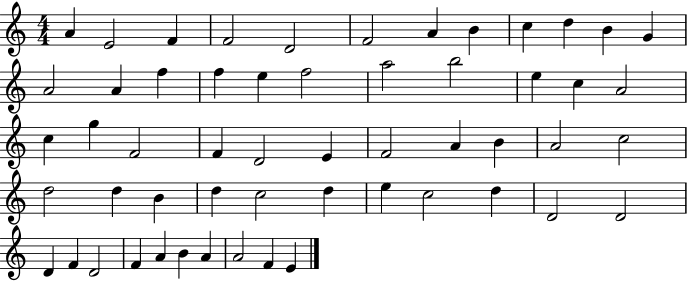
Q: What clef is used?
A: treble